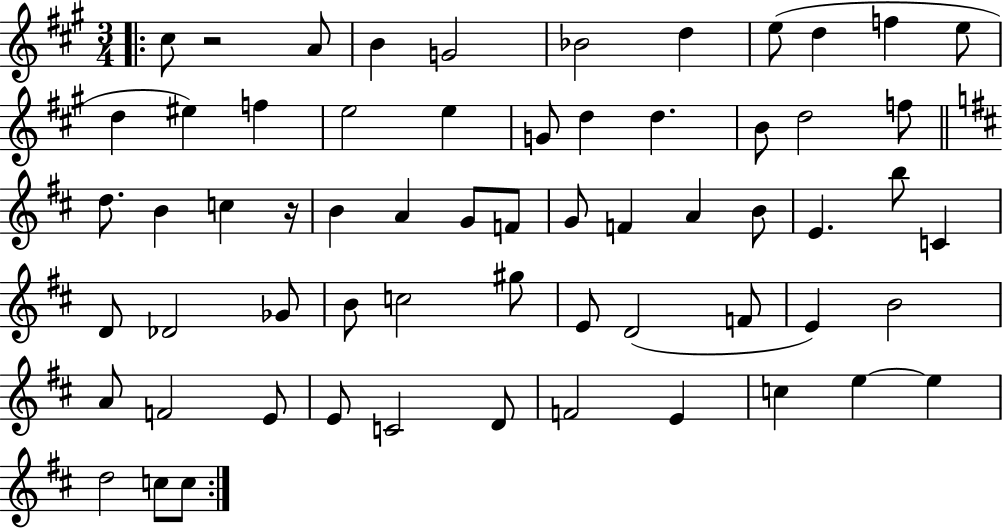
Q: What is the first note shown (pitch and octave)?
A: C#5